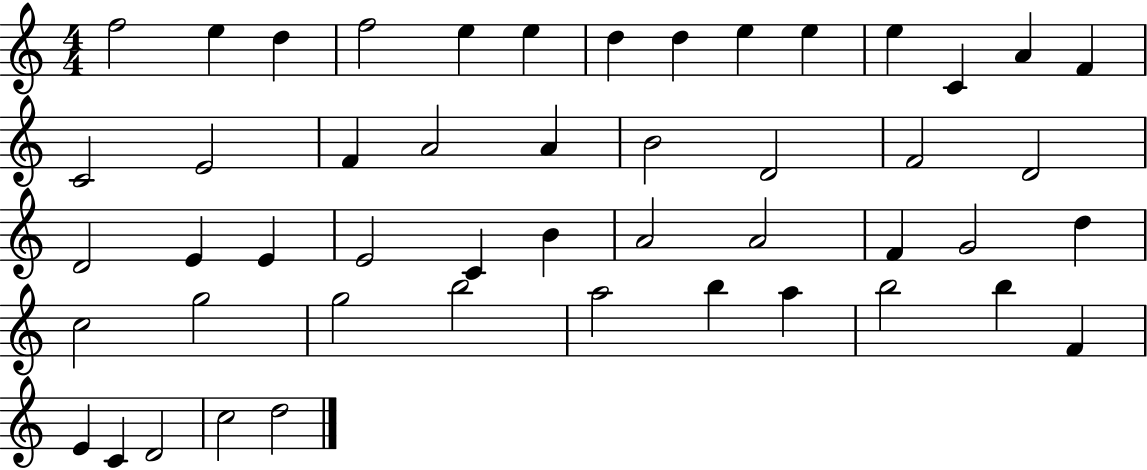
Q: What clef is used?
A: treble